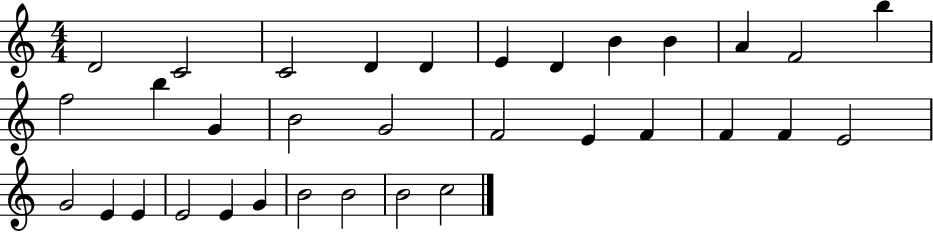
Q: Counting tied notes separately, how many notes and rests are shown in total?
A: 33